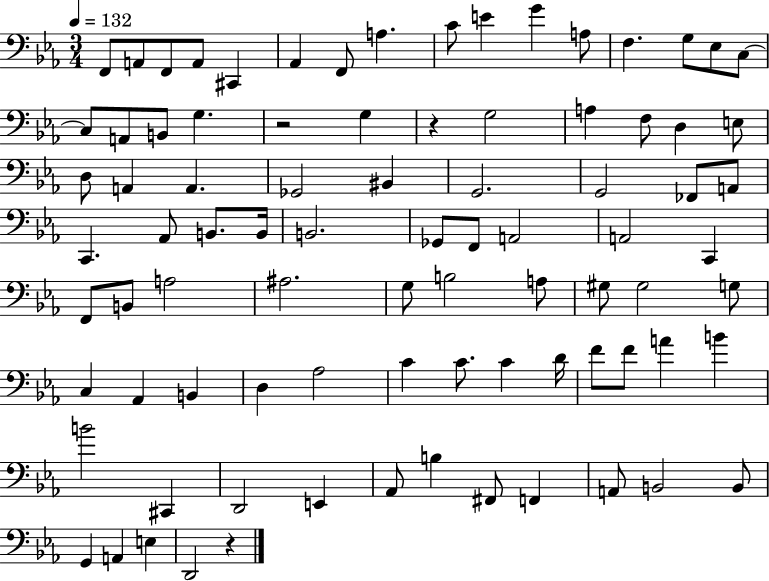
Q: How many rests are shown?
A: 3